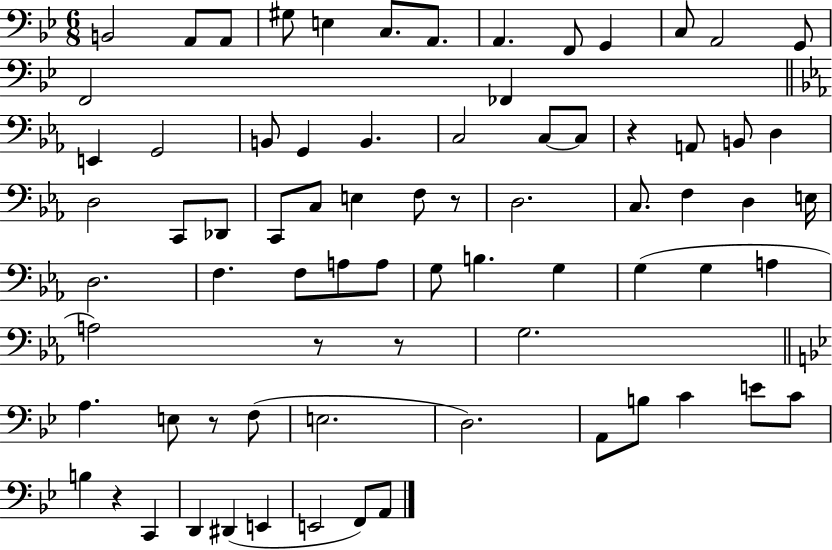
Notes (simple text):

B2/h A2/e A2/e G#3/e E3/q C3/e. A2/e. A2/q. F2/e G2/q C3/e A2/h G2/e F2/h Fb2/q E2/q G2/h B2/e G2/q B2/q. C3/h C3/e C3/e R/q A2/e B2/e D3/q D3/h C2/e Db2/e C2/e C3/e E3/q F3/e R/e D3/h. C3/e. F3/q D3/q E3/s D3/h. F3/q. F3/e A3/e A3/e G3/e B3/q. G3/q G3/q G3/q A3/q A3/h R/e R/e G3/h. A3/q. E3/e R/e F3/e E3/h. D3/h. A2/e B3/e C4/q E4/e C4/e B3/q R/q C2/q D2/q D#2/q E2/q E2/h F2/e A2/e